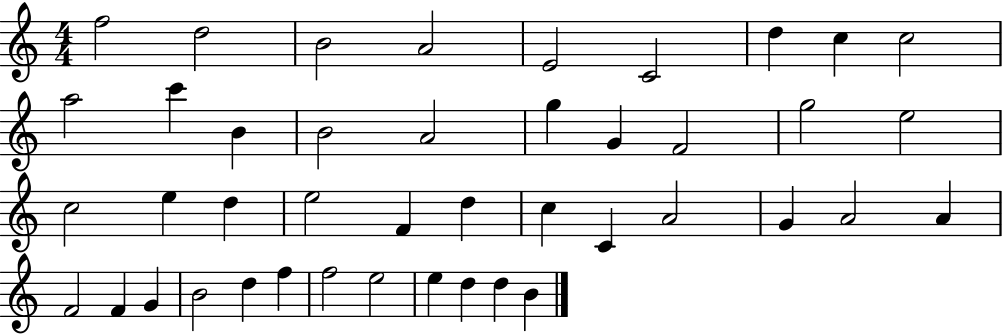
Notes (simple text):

F5/h D5/h B4/h A4/h E4/h C4/h D5/q C5/q C5/h A5/h C6/q B4/q B4/h A4/h G5/q G4/q F4/h G5/h E5/h C5/h E5/q D5/q E5/h F4/q D5/q C5/q C4/q A4/h G4/q A4/h A4/q F4/h F4/q G4/q B4/h D5/q F5/q F5/h E5/h E5/q D5/q D5/q B4/q